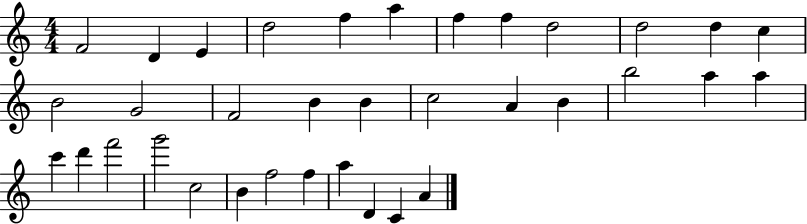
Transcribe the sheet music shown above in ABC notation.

X:1
T:
M:4/4
L:1/8
K:C
F4 D2 E2 | d4 f2 a2 | f2 f2 d4 | d4 d2 c2 |
B4 G4 | F4 B2 B2 | c4 A2 B2 | b4 a2 a2 |
c'2 d'2 f'4 | g'4 c4 | B2 f4 f2 | a2 D2 C2 A2 |]